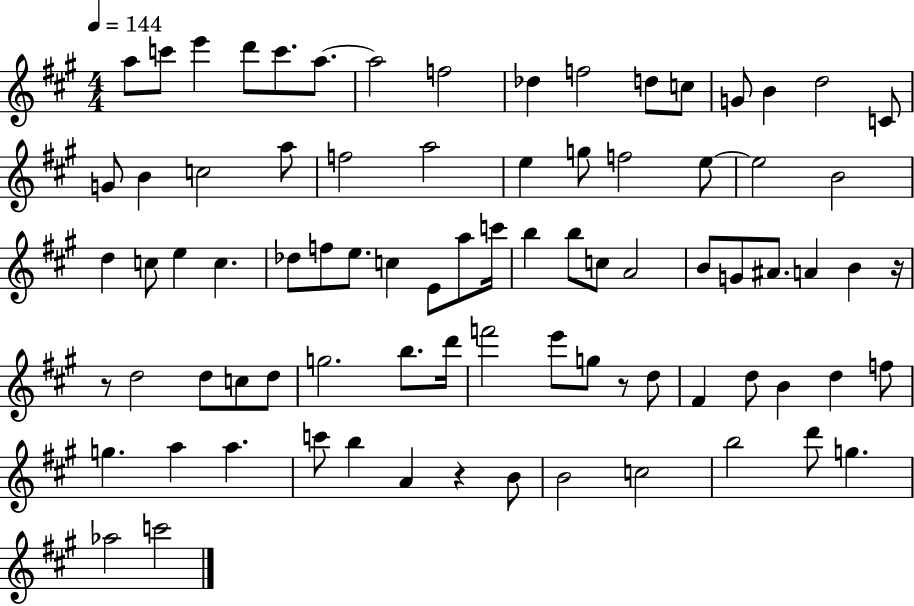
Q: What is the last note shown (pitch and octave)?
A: C6